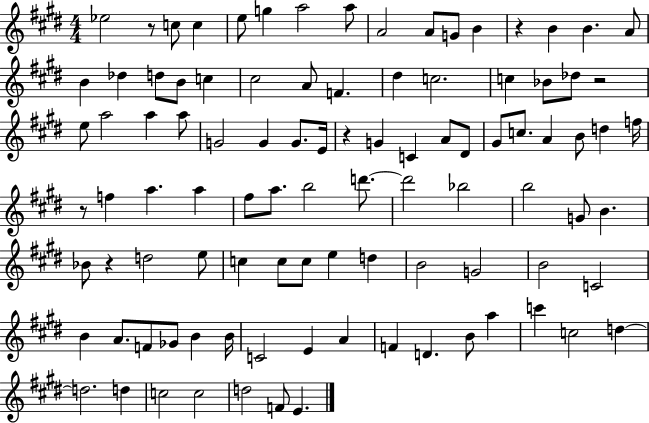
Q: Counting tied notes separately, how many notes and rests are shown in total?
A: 98